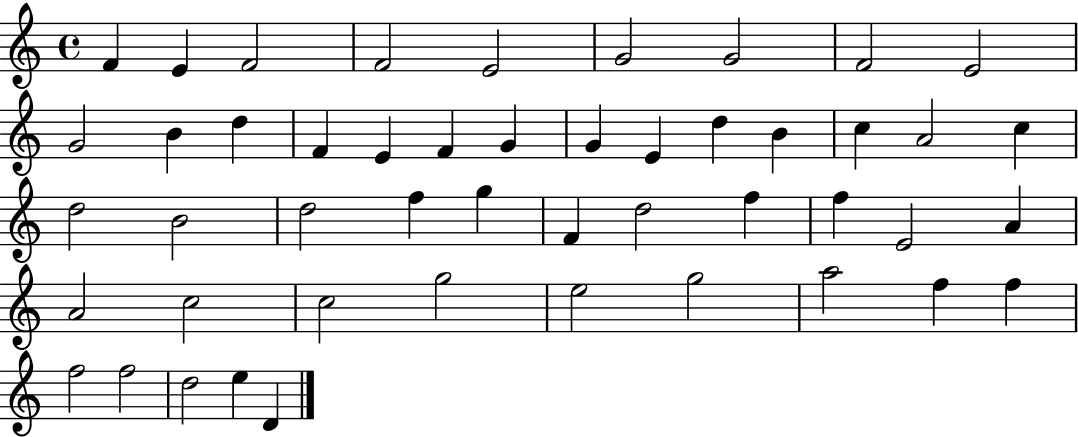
{
  \clef treble
  \time 4/4
  \defaultTimeSignature
  \key c \major
  f'4 e'4 f'2 | f'2 e'2 | g'2 g'2 | f'2 e'2 | \break g'2 b'4 d''4 | f'4 e'4 f'4 g'4 | g'4 e'4 d''4 b'4 | c''4 a'2 c''4 | \break d''2 b'2 | d''2 f''4 g''4 | f'4 d''2 f''4 | f''4 e'2 a'4 | \break a'2 c''2 | c''2 g''2 | e''2 g''2 | a''2 f''4 f''4 | \break f''2 f''2 | d''2 e''4 d'4 | \bar "|."
}